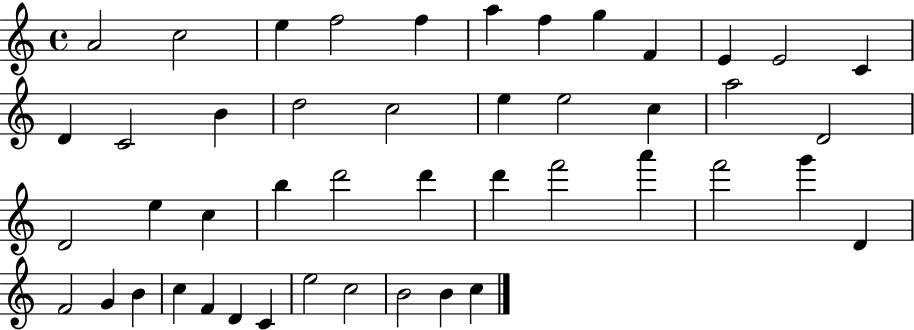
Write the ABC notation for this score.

X:1
T:
M:C
L:1/8
K:C
A4 c4 | e2 f4 f2 | a2 f2 g2 F2 | E2 E4 C2 |
D2 C4 B2 | d4 c4 | e2 e4 c2 | a4 D4 |
D4 e2 c2 | b2 d'4 d'2 | d'2 f'4 a'2 | f'4 g'2 D2 |
F4 G2 B2 | c2 F2 D2 C2 | e4 c4 | B4 B2 c2 |]